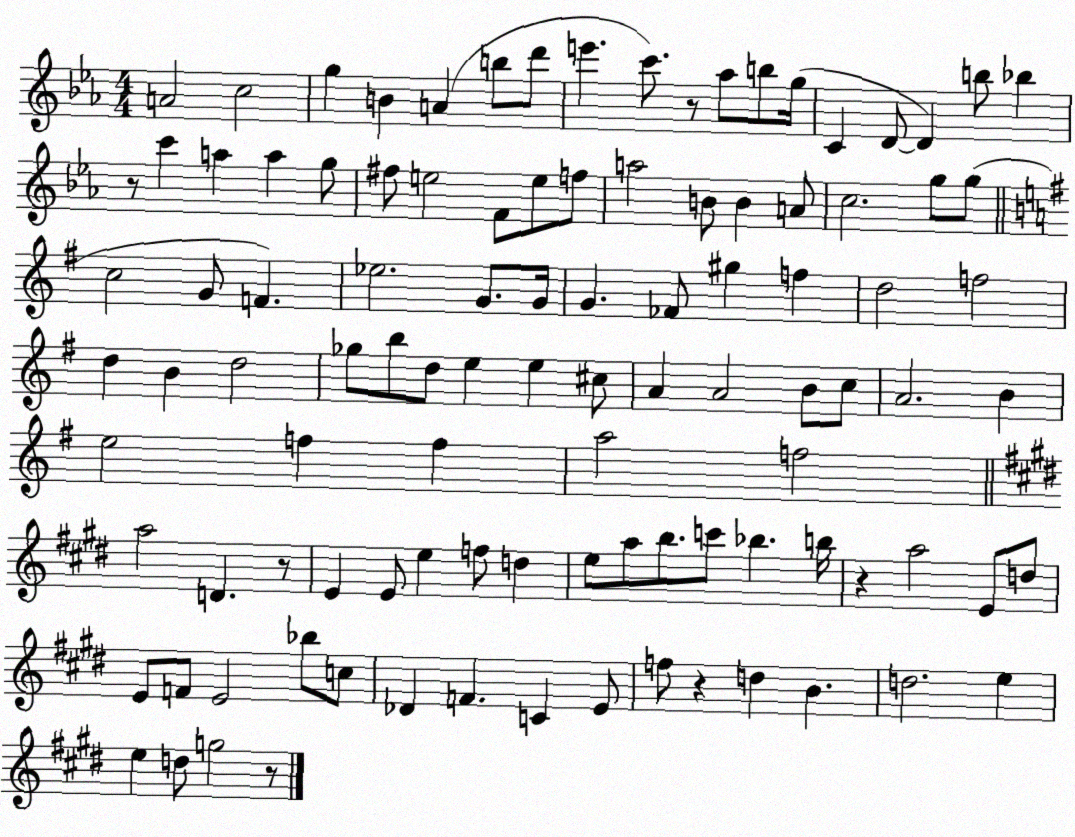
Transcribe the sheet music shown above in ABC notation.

X:1
T:
M:4/4
L:1/8
K:Eb
=A4 c4 | g2 =B2 (=A2 =b d' | =e'3 c'3/2) z a =b (g/2 | C2 D- D2) =b _b2 |
z c'2 =a2 =a2 g | ^f =e4 =F =e =f | =a4 =B =B2 =A | c6 g (g ||
K:G
c4 G =F3) | _e6 G3/2 G/2 | G3 _F ^g2 =f2 | d4 =f4 |
d2 B2 d4 | _g b d e2 e2 ^c | A2 A4 B c | A6 B2 |
e4 =f2 =f2 | a4 =f4 ||
K:E
a4 =D3 z | E2 E e2 =f =d2 | e a b3/2 =c' _b3 =b/2 | z2 a4 E =d |
E =F E4 _b =c | _D2 =F3 =C2 E | =f z2 =d2 B3 | =d6 e2 |
e2 =d =g4 z |]